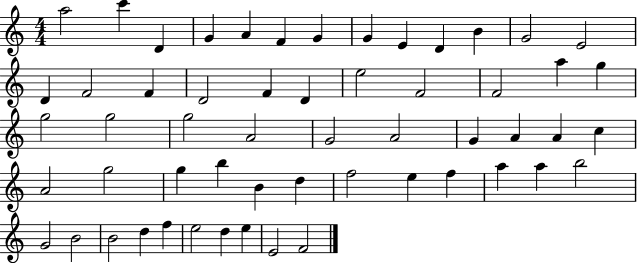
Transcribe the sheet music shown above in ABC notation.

X:1
T:
M:4/4
L:1/8
K:C
a4 c'2 D2 | G2 A2 F2 G2 | G2 E2 D2 B2 | G4 E4 |
D2 F4 F2 | D4 F2 D2 | e4 F4 | F4 a2 g2 |
g4 g4 | g4 A4 | G4 A4 | G2 A2 A2 c2 |
A4 g4 | g2 b2 B2 d2 | f4 e2 f2 | a2 a2 b4 |
G4 B4 | B4 d2 f2 | e4 d2 e2 | E4 F4 |]